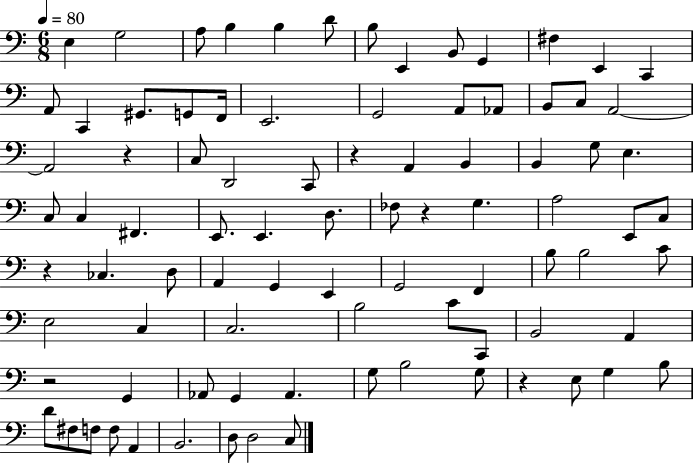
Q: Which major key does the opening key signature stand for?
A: C major